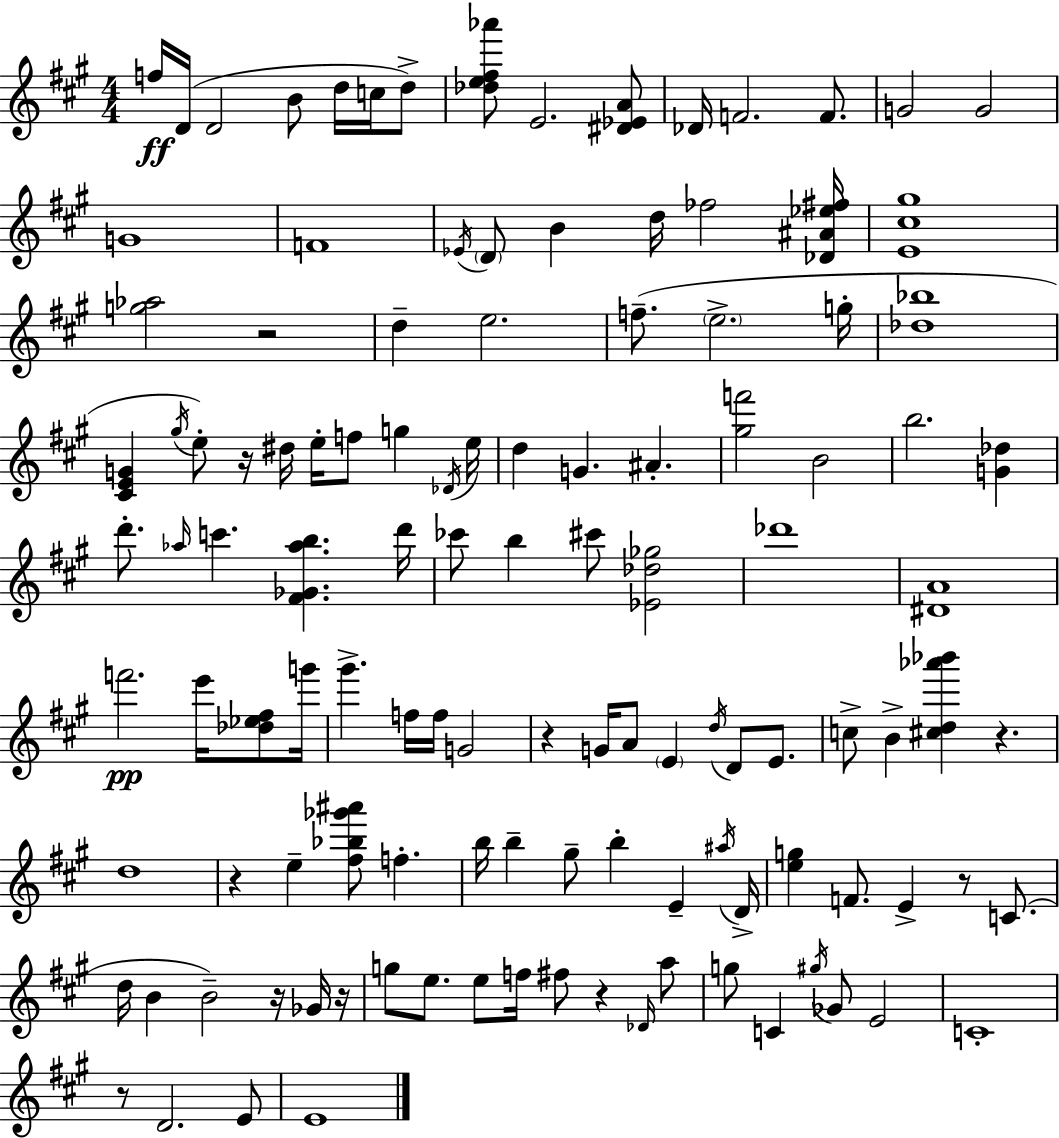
{
  \clef treble
  \numericTimeSignature
  \time 4/4
  \key a \major
  f''16\ff d'16( d'2 b'8 d''16 c''16 d''8->) | <des'' e'' fis'' aes'''>8 e'2. <dis' ees' a'>8 | des'16 f'2. f'8. | g'2 g'2 | \break g'1 | f'1 | \acciaccatura { ees'16 } \parenthesize d'8 b'4 d''16 fes''2 <des' ais' ees'' fis''>16 | <e' cis'' gis''>1 | \break <g'' aes''>2 r2 | d''4-- e''2. | f''8.--( \parenthesize e''2.-> g''16-. | <des'' bes''>1 | \break <cis' e' g'>4 \acciaccatura { gis''16 }) e''8-. r16 dis''16 e''16-. f''8 g''4 \acciaccatura { des'16 } e''16 | d''4 g'4. ais'4.-. | <gis'' f'''>2 b'2 | b''2. <g' des''>4 | \break d'''8.-. \grace { aes''16 } c'''4. <fis' ges' aes'' b''>4. d'''16 | ces'''8 b''4 cis'''8 <ees' des'' ges''>2 | des'''1 | <dis' a'>1 | \break f'''2.\pp e'''16 <des'' ees'' fis''>8 g'''16 | gis'''4.-> f''16 f''16 g'2 | r4 g'16 a'8 \parenthesize e'4 \acciaccatura { d''16 } d'8 e'8. | c''8-> b'4-> <cis'' d'' aes''' bes'''>4 r4. | \break d''1 | r4 e''4-- <fis'' bes'' ges''' ais'''>8 f''4.-. | b''16 b''4-- gis''8-- b''4-. e'4-- \acciaccatura { ais''16 } d'16-> | <e'' g''>4 f'8. e'4-> r8 c'8.( | \break d''16 b'4 b'2--) r16 ges'16 r16 | g''8 e''8. e''8 f''16 fis''8 r4 \grace { des'16 } a''8 | g''8 c'4 \acciaccatura { gis''16 } ges'8 e'2 | c'1-. | \break r8 d'2. e'8 | e'1 | \bar "|."
}